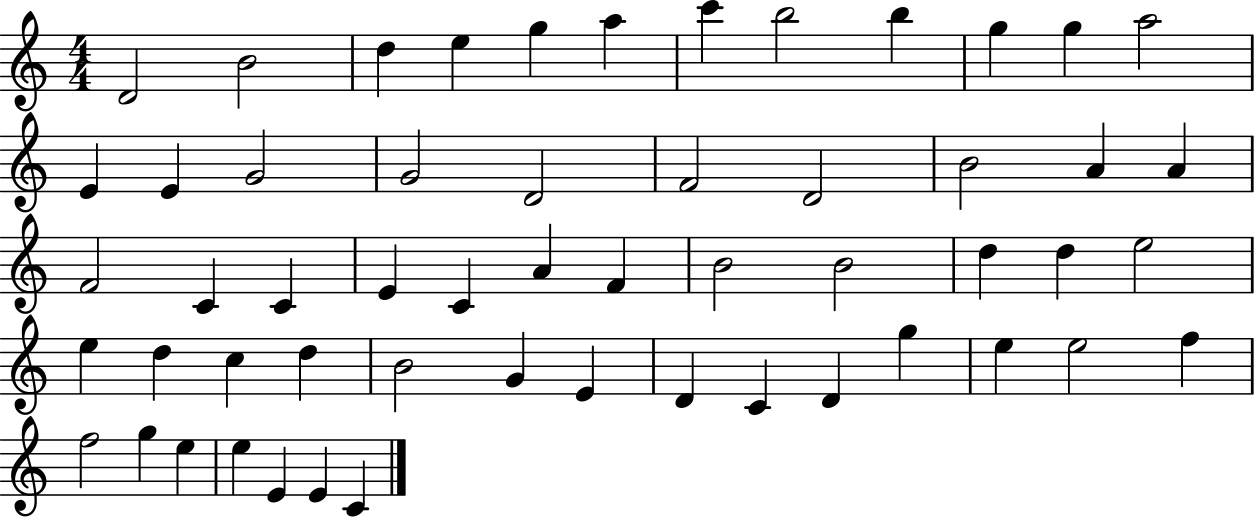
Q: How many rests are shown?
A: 0